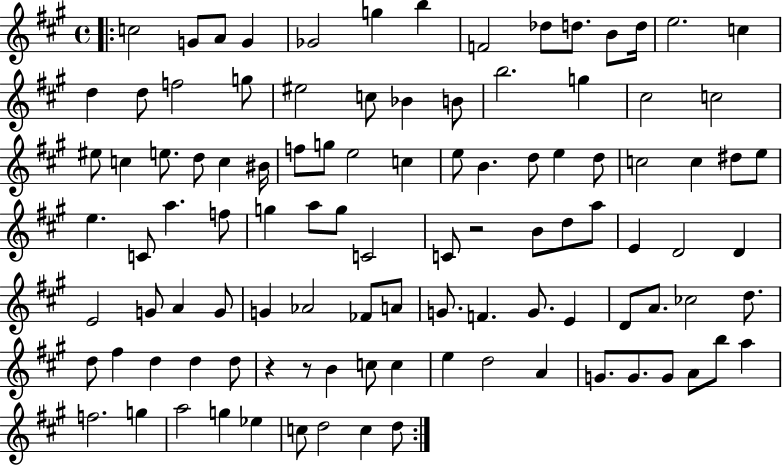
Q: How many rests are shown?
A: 3